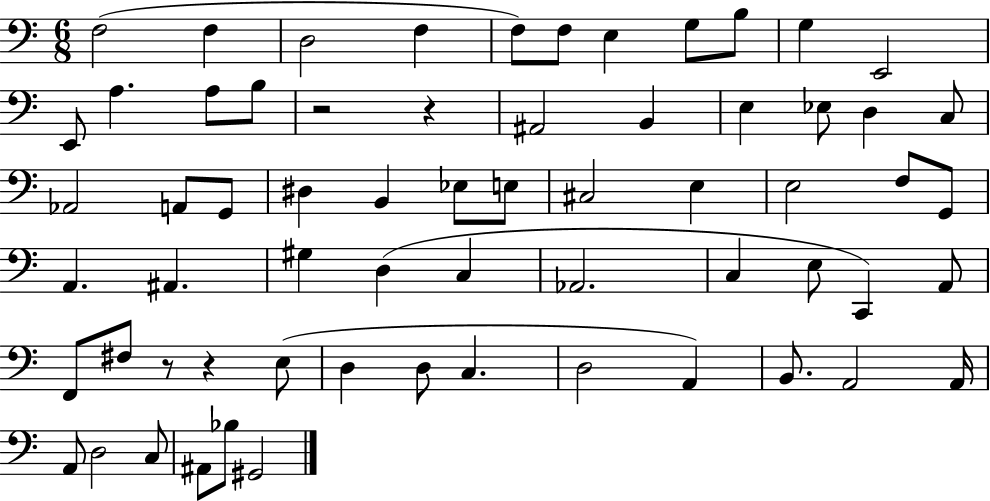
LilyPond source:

{
  \clef bass
  \numericTimeSignature
  \time 6/8
  \key c \major
  f2( f4 | d2 f4 | f8) f8 e4 g8 b8 | g4 e,2 | \break e,8 a4. a8 b8 | r2 r4 | ais,2 b,4 | e4 ees8 d4 c8 | \break aes,2 a,8 g,8 | dis4 b,4 ees8 e8 | cis2 e4 | e2 f8 g,8 | \break a,4. ais,4. | gis4 d4( c4 | aes,2. | c4 e8 c,4) a,8 | \break f,8 fis8 r8 r4 e8( | d4 d8 c4. | d2 a,4) | b,8. a,2 a,16 | \break a,8 d2 c8 | ais,8 bes8 gis,2 | \bar "|."
}